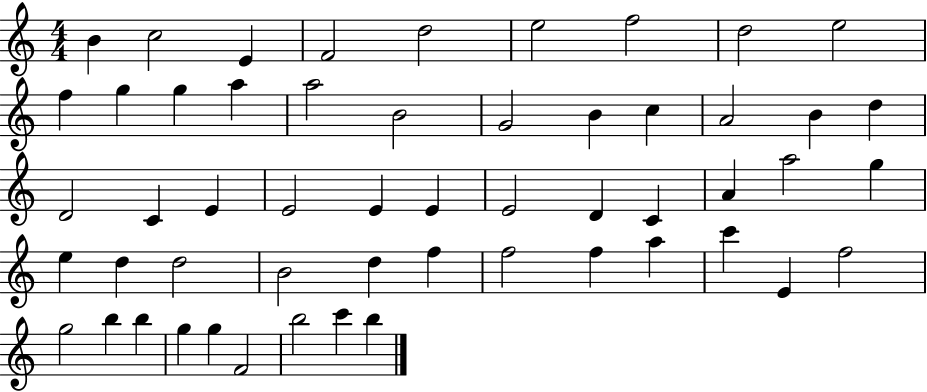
B4/q C5/h E4/q F4/h D5/h E5/h F5/h D5/h E5/h F5/q G5/q G5/q A5/q A5/h B4/h G4/h B4/q C5/q A4/h B4/q D5/q D4/h C4/q E4/q E4/h E4/q E4/q E4/h D4/q C4/q A4/q A5/h G5/q E5/q D5/q D5/h B4/h D5/q F5/q F5/h F5/q A5/q C6/q E4/q F5/h G5/h B5/q B5/q G5/q G5/q F4/h B5/h C6/q B5/q